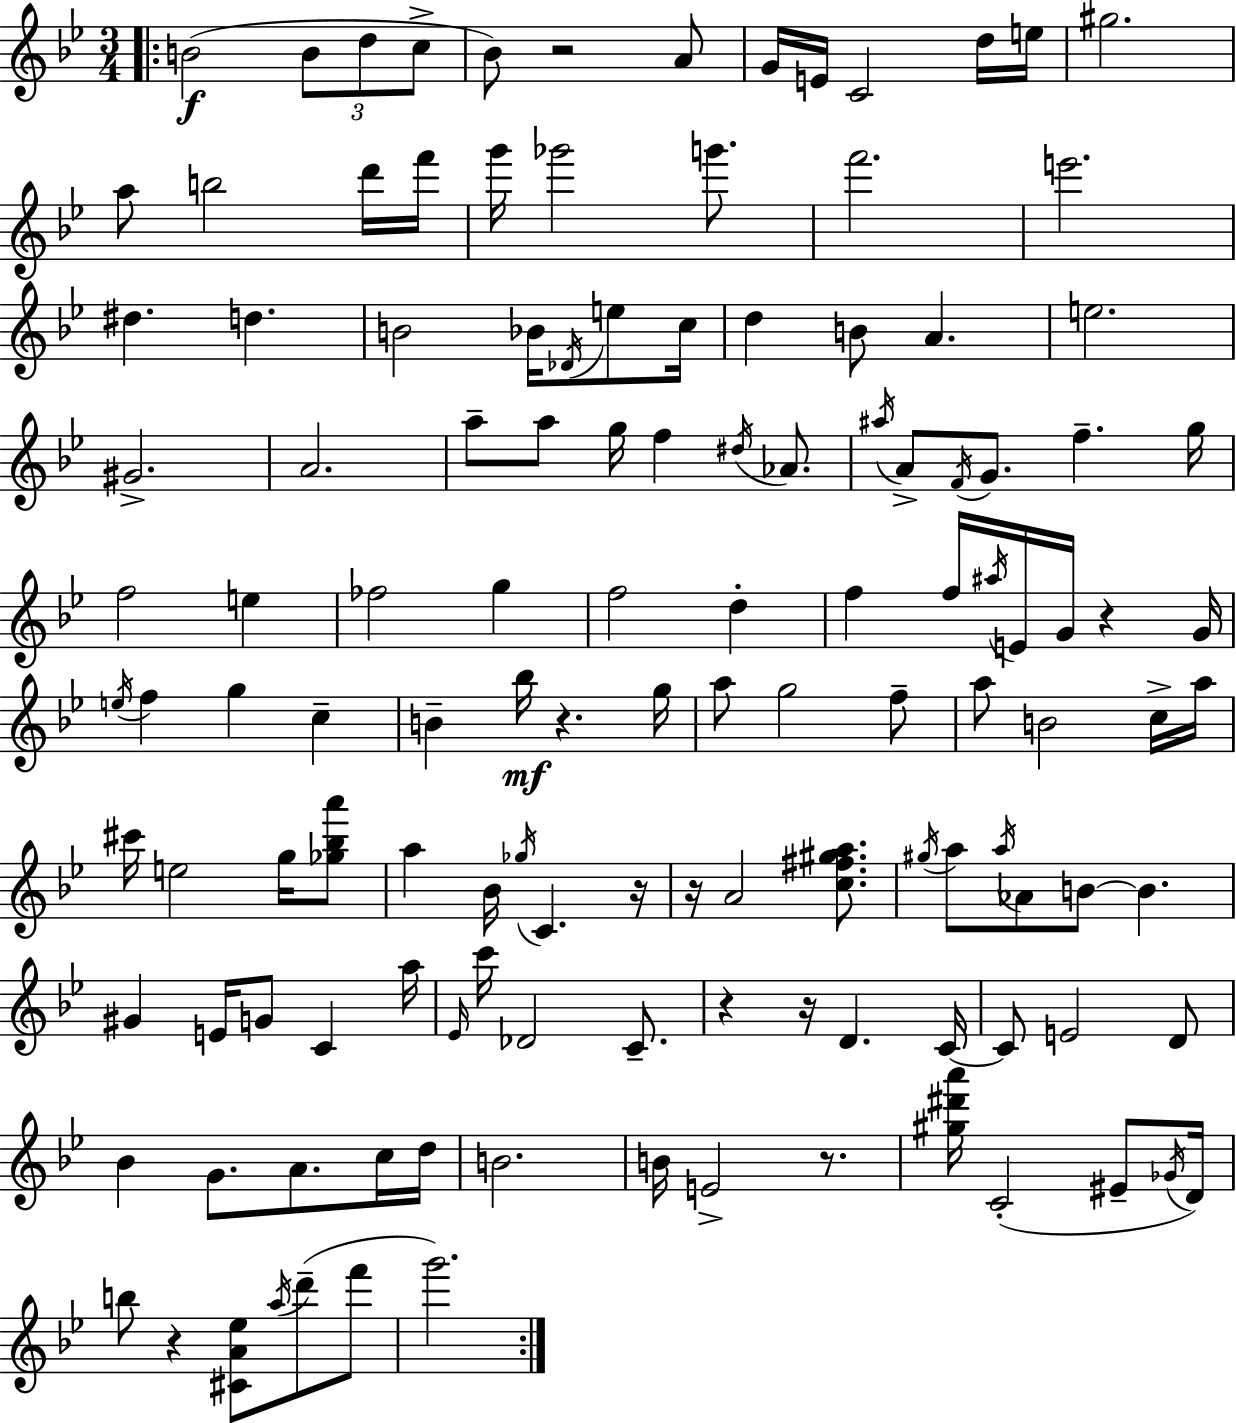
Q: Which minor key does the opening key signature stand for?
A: G minor